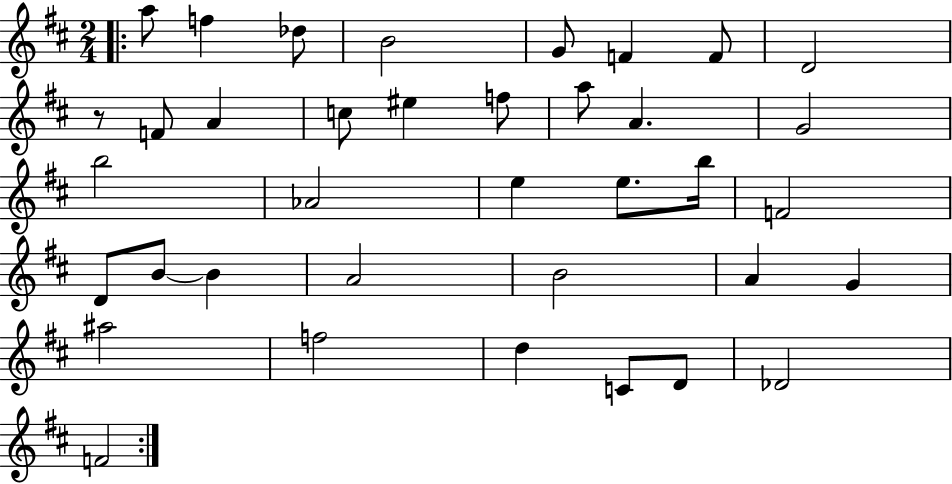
X:1
T:
M:2/4
L:1/8
K:D
|: a =f2 _d | B4 | G =F2 =F | D4 |
z =F A2 | =c ^e2 =f | a A3 | G4 |
b4 | _A4 | e2 e3/2 b/2 | =F4 |
D B- B2 | A4 | B4 | A2 G2 |
^a4 | =f4 | d2 =C D | _D4 |
=F4 :|